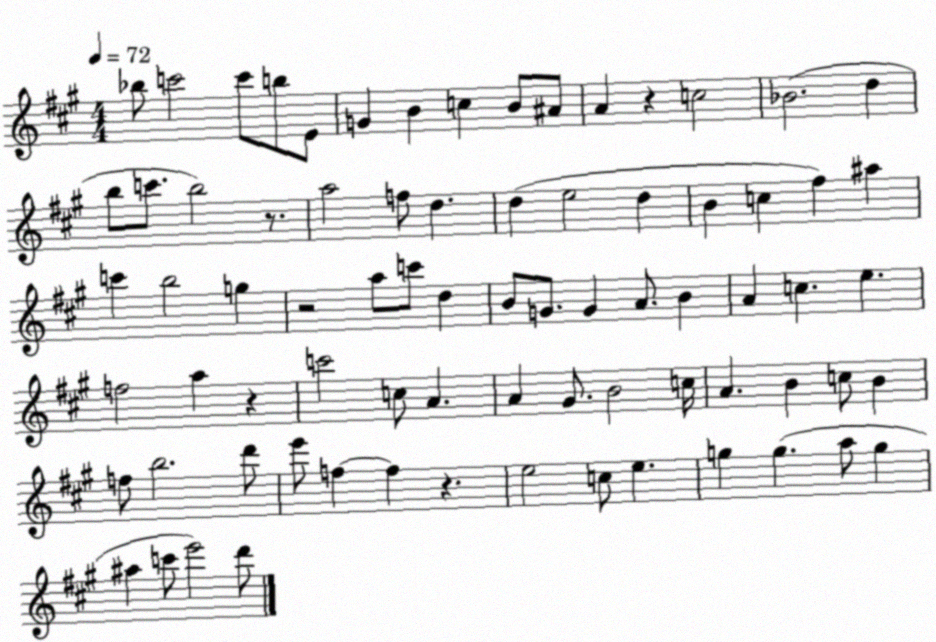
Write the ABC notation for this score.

X:1
T:
M:4/4
L:1/8
Q:1/4=72
K:A
_b =c'4 =c' =b E | =G2 B2 =c2 B ^A | A2 z2 =c4 | (_B6 d2 |
b =c'3/2 b4) z3/2 | a4 =f d3 | (d2 e4 d2 | B2 =c2 f2) ^a2 |
=c'2 b4 =g2 | z4 a =c' d2 | B =G3/2 =G2 A3/2 B2 | A2 =c3 e3 |
=f4 a2 z2 | =c'4 =c A3 | A2 G3/2 B4 =c/2 | A3 B2 =c B2 |
=f b6 d' | e' =f2- =f2 z3 | e4 =c e3 | =g2 (=g3 a =g2 |
^a2 =c' e'4) d' |]